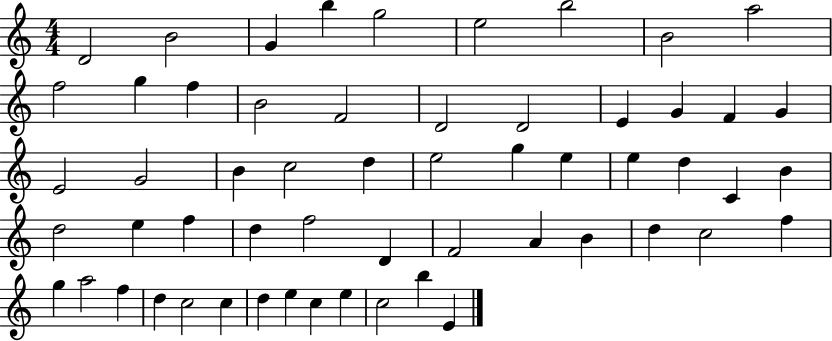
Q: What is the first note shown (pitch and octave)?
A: D4